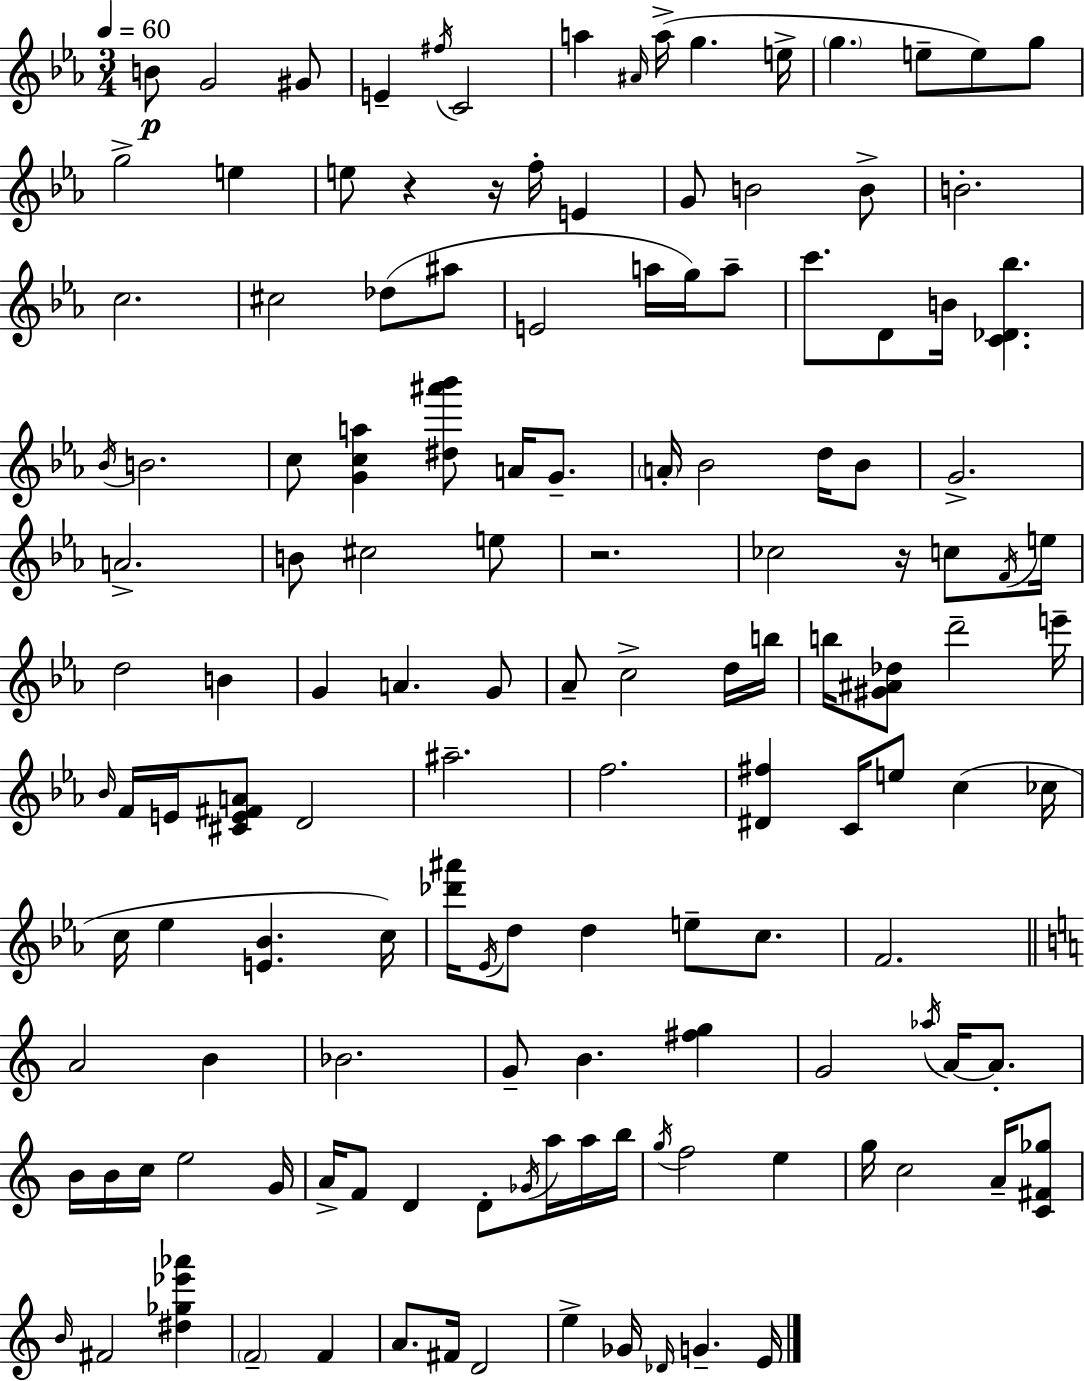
{
  \clef treble
  \numericTimeSignature
  \time 3/4
  \key c \minor
  \tempo 4 = 60
  b'8\p g'2 gis'8 | e'4-- \acciaccatura { fis''16 } c'2 | a''4 \grace { ais'16 } a''16->( g''4. e''16-> | \parenthesize g''4. e''8-- e''8) g''8 | \break g''2-> e''4 | e''8 r4 r16 f''16-. e'4 | g'8 b'2 b'8-> | b'2.-. | \break c''2. | cis''2 des''8( ais''8 | e'2 a''16 g''16) a''8-- | c'''8. d'8 b'16 <c' des' bes''>4. | \break \acciaccatura { bes'16 } b'2. | c''8 <g' c'' a''>4 <dis'' ais''' bes'''>8 a'16 g'8.-- | \parenthesize a'16-. bes'2 d''16 bes'8 | g'2.-> | \break a'2.-> | b'8 cis''2 e''8 | r2. | ces''2 r16 c''8 \acciaccatura { f'16 } e''16 | \break d''2 b'4 | g'4 a'4. g'8 | aes'8-- c''2-> d''16 b''16 | b''16 <gis' ais' des''>8 d'''2-- e'''16-- | \break \grace { bes'16 } f'16 e'16 <cis' e' fis' a'>8 d'2 | ais''2.-- | f''2. | <dis' fis''>4 c'16 e''8 c''4( ces''16 | \break c''16 ees''4 <e' bes'>4. c''16) | <des''' ais'''>16 \acciaccatura { ees'16 } d''8 d''4 e''8-- c''8. | f'2. | \bar "||" \break \key c \major a'2 b'4 | bes'2. | g'8-- b'4. <fis'' g''>4 | g'2 \acciaccatura { aes''16 } a'16~ a'8.-. | \break b'16 b'16 c''16 e''2 g'16 | a'16-> f'8 d'4 d'8-. \acciaccatura { ges'16 } a''16 a''16 b''16 | \acciaccatura { g''16 } f''2 e''4 | g''16 c''2 a'16-- <c' fis' ges''>8 | \break \grace { b'16 } fis'2 <dis'' ges'' ees''' aes'''>4 | \parenthesize f'2-- f'4 | a'8. fis'16 d'2 | e''4-> ges'16 \grace { des'16 } g'4.-- e'16 | \break \bar "|."
}